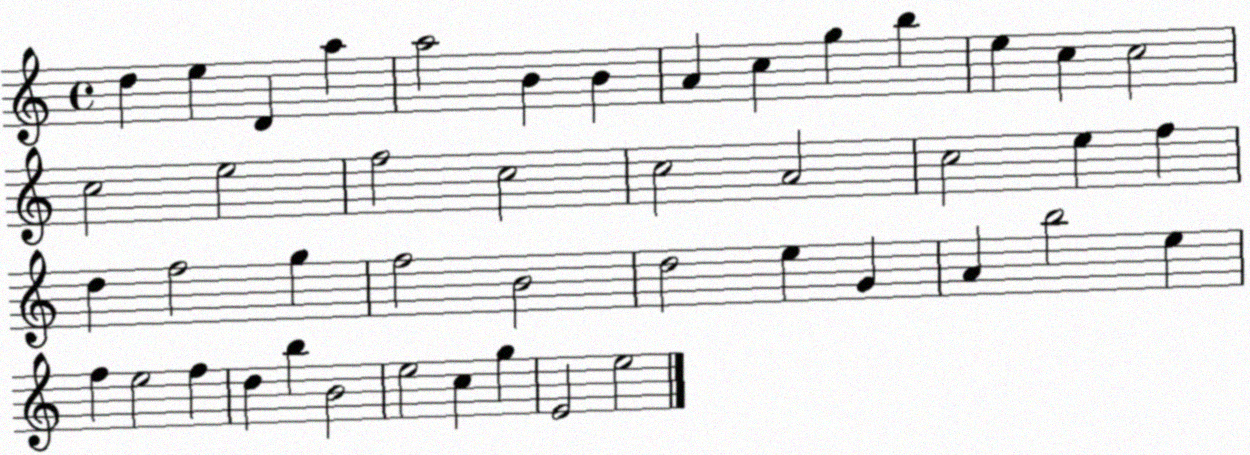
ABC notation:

X:1
T:
M:C
L:1/8
K:C
d2 e2 D2 a2 | a4 B2 B2 | A2 c2 g2 b2 | e2 c2 c4 |
c4 e4 | f4 c4 | c4 A4 | c4 e2 f2 |
d2 f4 g2 | f4 B4 | d4 e2 G2 | A2 b4 e2 |
f2 e4 f2 | d2 b2 B4 | e4 c2 g2 | E4 e4 |]